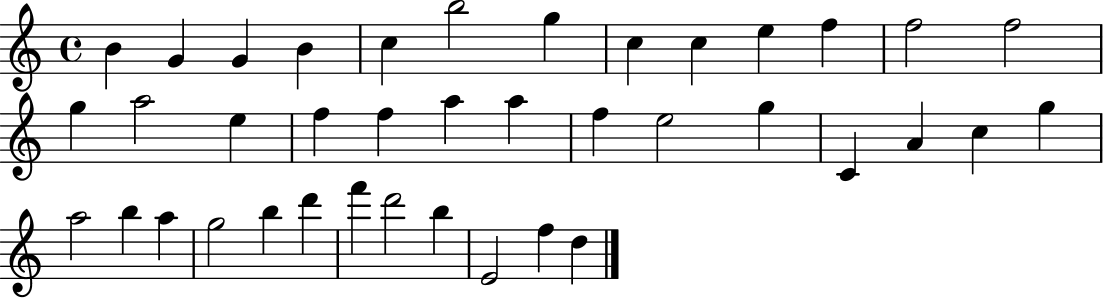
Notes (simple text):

B4/q G4/q G4/q B4/q C5/q B5/h G5/q C5/q C5/q E5/q F5/q F5/h F5/h G5/q A5/h E5/q F5/q F5/q A5/q A5/q F5/q E5/h G5/q C4/q A4/q C5/q G5/q A5/h B5/q A5/q G5/h B5/q D6/q F6/q D6/h B5/q E4/h F5/q D5/q